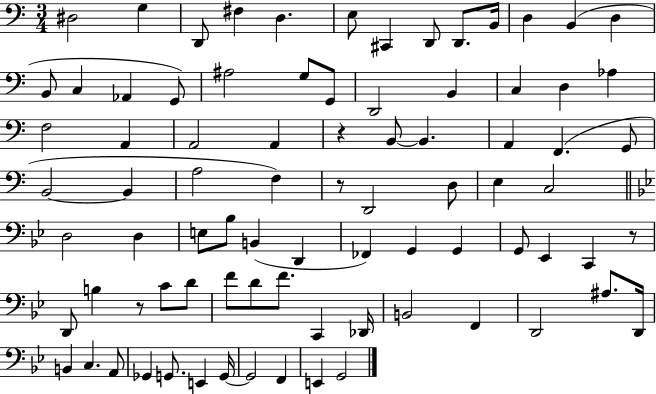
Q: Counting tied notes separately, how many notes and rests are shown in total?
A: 83